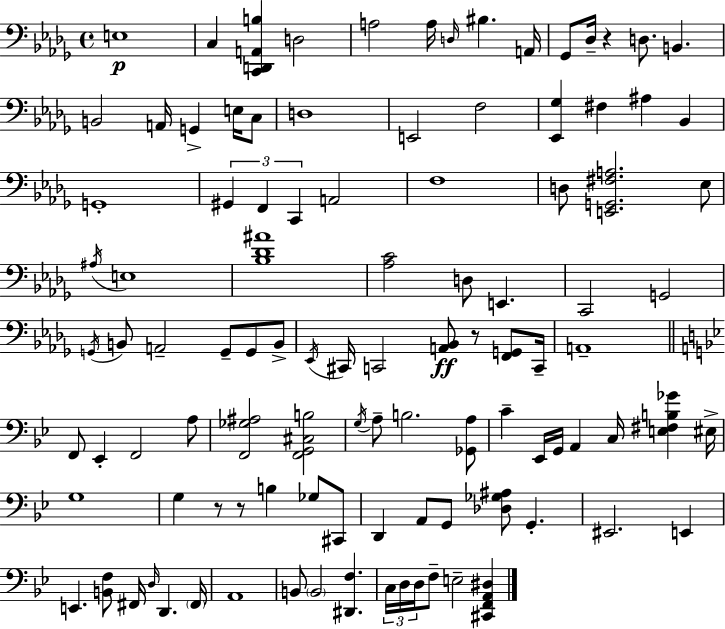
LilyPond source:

{
  \clef bass
  \time 4/4
  \defaultTimeSignature
  \key bes \minor
  e1\p | c4 <c, d, a, b>4 d2 | a2 a16 \grace { d16 } bis4. a,16 | ges,8 des16-- r4 d8. b,4. | \break b,2 a,16 g,4-> e16 c8 | d1 | e,2 f2 | <ees, ges>4 fis4 ais4 bes,4 | \break g,1-. | \tuplet 3/2 { gis,4 f,4 c,4 } a,2 | f1 | d8 <e, g, fis a>2. ees8 | \break \acciaccatura { ais16 } e1 | <bes des' ais'>1 | <aes c'>2 d8 e,4. | c,2 g,2 | \break \acciaccatura { g,16 } b,8 a,2-- g,8-- g,8 b,8-> | \acciaccatura { ees,16 } cis,16 c,2 <a, bes,>8\ff r8 <f, g,>8 c,16-- | a,1-- | \bar "||" \break \key g \minor f,8 ees,4-. f,2 a8 | <f, ges ais>2 <f, g, cis b>2 | \acciaccatura { g16 } a8-- b2. <ges, a>8 | c'4-- ees,16 g,16 a,4 c16 <e fis b ges'>4 eis16-> | \break g1 | g4 r8 r8 b4 ges8 cis,8 | d,4 a,8 g,8 <des ges ais>8 g,4.-. | eis,2. e,4 | \break e,4. <b, f>8 fis,16 \grace { d16 } d,4. \parenthesize fis,16 | a,1 | b,8 \parenthesize b,2 <dis, f>4. | \tuplet 3/2 { c16 d16 d16 } f8-- e2-- <cis, f, a, dis>4 | \break \bar "|."
}